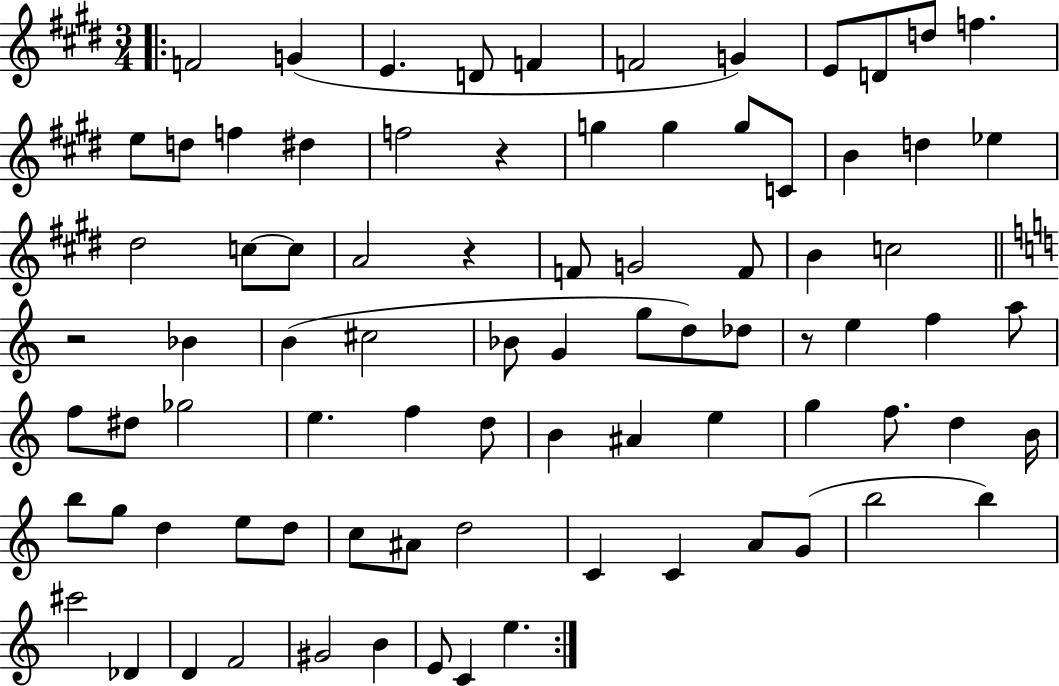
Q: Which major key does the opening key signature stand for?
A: E major